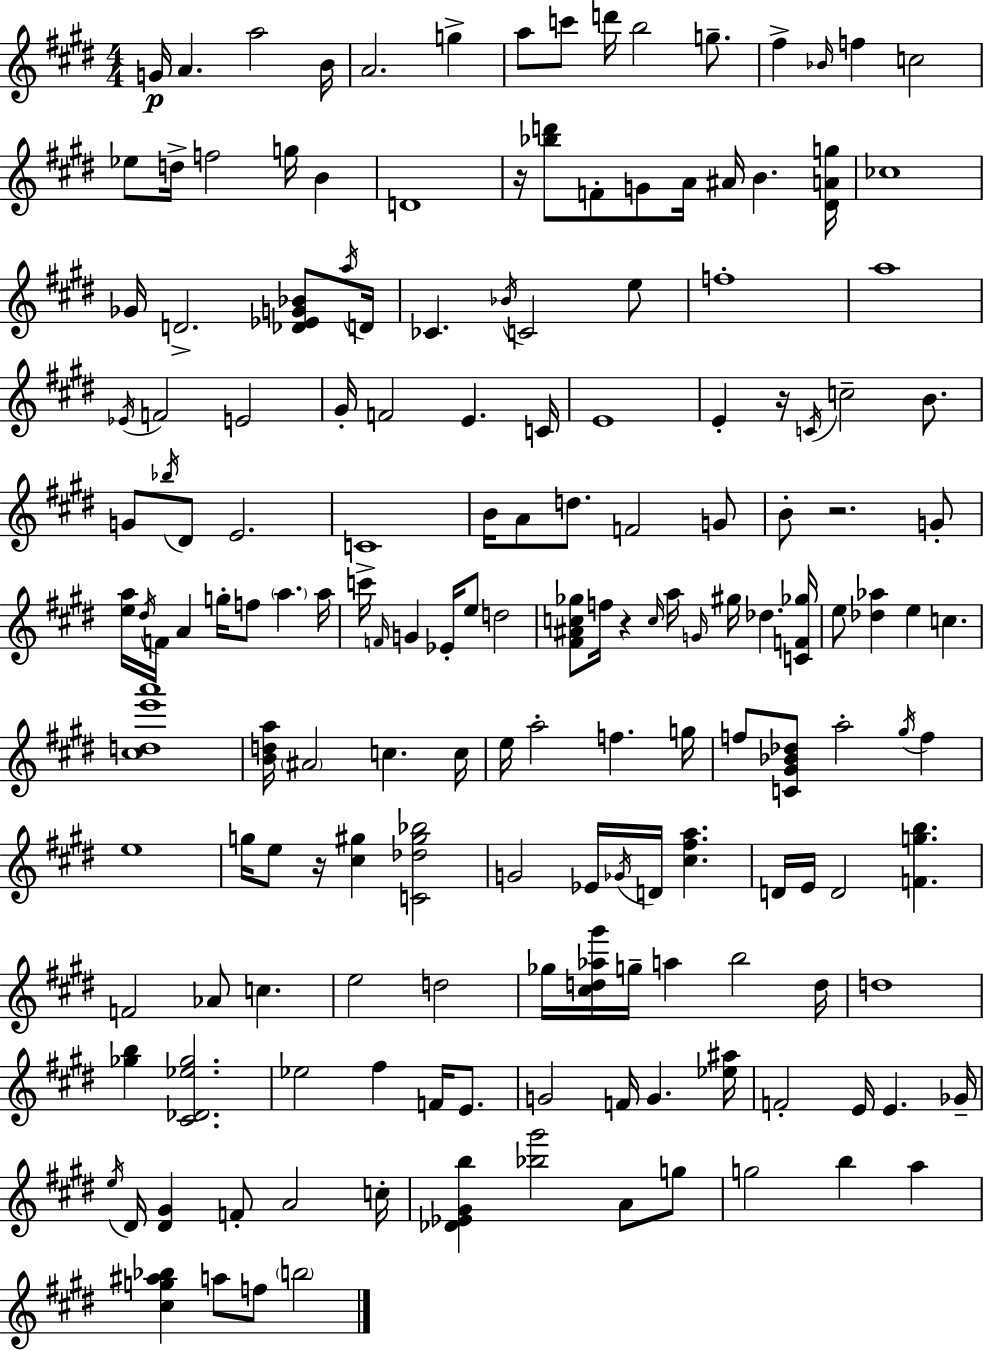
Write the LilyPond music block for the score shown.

{
  \clef treble
  \numericTimeSignature
  \time 4/4
  \key e \major
  g'16\p a'4. a''2 b'16 | a'2. g''4-> | a''8 c'''8 d'''16 b''2 g''8.-- | fis''4-> \grace { bes'16 } f''4 c''2 | \break ees''8 d''16-> f''2 g''16 b'4 | d'1 | r16 <bes'' d'''>8 f'8-. g'8 a'16 ais'16 b'4. <dis' a' g''>16 | ces''1 | \break ges'16 d'2.-> <des' ees' g' bes'>8 \acciaccatura { a''16 } d'16 | ces'4. \acciaccatura { bes'16 } c'2 e''8 | f''1-. | a''1 | \break \acciaccatura { ees'16 } f'2 e'2 | gis'16-. f'2 e'4. c'16 | e'1 | e'4-. r16 \acciaccatura { c'16 } c''2-- b'8. | \break g'8 \acciaccatura { bes''16 } dis'8 e'2. | c'1 | b'16 a'8 d''8. f'2 g'8 | b'8-. r2. g'8-. | \break <e'' a''>16 \acciaccatura { dis''16 } f'16 a'4 g''16-. f''8 \parenthesize a''4. a''16 | c'''16-> \grace { f'16 } g'4 ees'16-. e''8 d''2 | <fis' ais' c'' ges''>8 f''16 r4 \grace { c''16 } a''16 \grace { g'16 } gis''16 des''4. <c' f' ges''>16 | e''8 <des'' aes''>4 e''4 c''4. | \break <cis'' d'' e''' a'''>1 | <b' d'' a''>16 \parenthesize ais'2 c''4. c''16 | e''16 a''2-. f''4. g''16 | f''8 <c' gis' bes' des''>8 a''2-. \acciaccatura { gis''16 } f''4 | \break e''1 | g''16 e''8 r16 <cis'' gis''>4 <c' des'' gis'' bes''>2 | g'2 ees'16 \acciaccatura { ges'16 } d'16 <cis'' fis'' a''>4. | d'16 e'16 d'2 <f' g'' b''>4. | \break f'2 aes'8 c''4. | e''2 d''2 | ges''16 <cis'' d'' aes'' gis'''>16 g''16-- a''4 b''2 d''16 | d''1 | \break <ges'' b''>4 <cis' des' ees'' ges''>2. | ees''2 fis''4 f'16 e'8. | g'2 f'16 g'4. <ees'' ais''>16 | f'2-. e'16 e'4. ges'16-- | \break \acciaccatura { e''16 } dis'16 <dis' gis'>4 f'8-. a'2 c''16-. | <des' ees' gis' b''>4 <bes'' gis'''>2 a'8 g''8 | g''2 b''4 a''4 | <cis'' g'' ais'' bes''>4 a''8 f''8 \parenthesize b''2 | \break \bar "|."
}